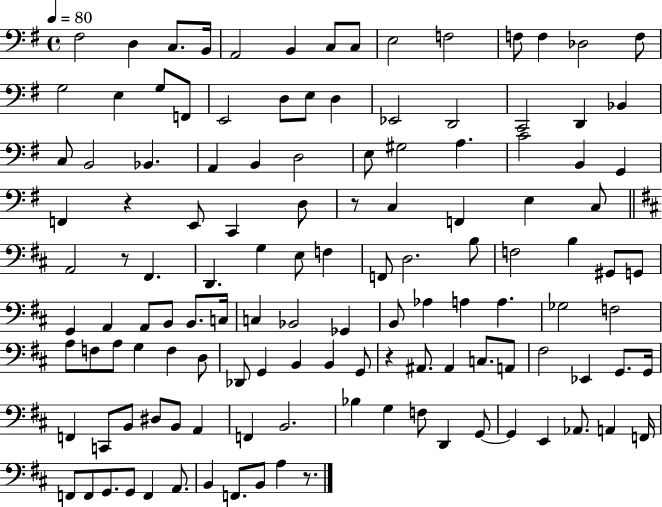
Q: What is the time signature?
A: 4/4